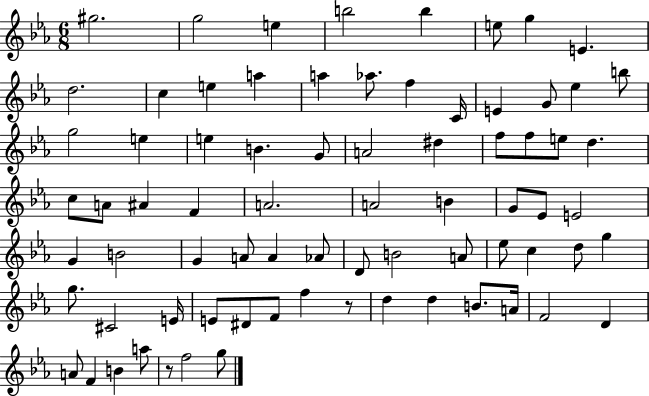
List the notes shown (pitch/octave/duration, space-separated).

G#5/h. G5/h E5/q B5/h B5/q E5/e G5/q E4/q. D5/h. C5/q E5/q A5/q A5/q Ab5/e. F5/q C4/s E4/q G4/e Eb5/q B5/e G5/h E5/q E5/q B4/q. G4/e A4/h D#5/q F5/e F5/e E5/e D5/q. C5/e A4/e A#4/q F4/q A4/h. A4/h B4/q G4/e Eb4/e E4/h G4/q B4/h G4/q A4/e A4/q Ab4/e D4/e B4/h A4/e Eb5/e C5/q D5/e G5/q G5/e. C#4/h E4/s E4/e D#4/e F4/e F5/q R/e D5/q D5/q B4/e. A4/s F4/h D4/q A4/e F4/q B4/q A5/e R/e F5/h G5/e